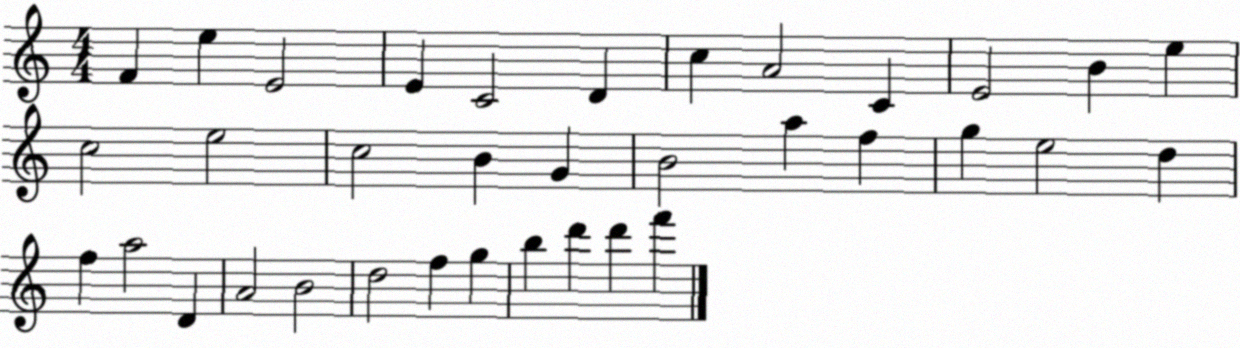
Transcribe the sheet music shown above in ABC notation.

X:1
T:
M:4/4
L:1/8
K:C
F2 e2 E4 | E2 C4 D2 | c2 A4 C2 | E4 B2 e2 |
c4 e4 | c4 B2 G2 | B4 a2 f2 | g2 e4 d2 |
f2 a4 D2 | A4 B4 | d4 f2 g2 | b2 d'2 d'2 f'2 |]